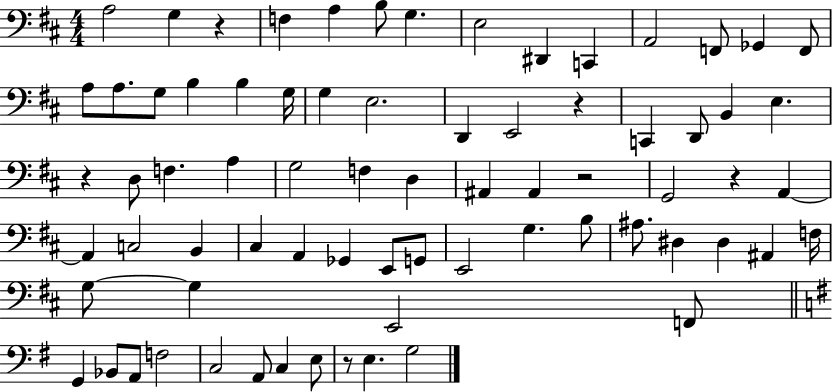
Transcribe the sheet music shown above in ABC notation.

X:1
T:
M:4/4
L:1/8
K:D clef=bass
A,4 G,2 z2 | =F,2 A,2 B, G,3 | E,4 ^D,,2 =C,,2 | A,,4 =F,, _G,,2 =F,, |
A, A,3/2 G, B,2 B,2 G,/2 | G,2 E,6 | D,,2 E,,4 z2 | =C,,2 D,, B,,2 E,3 |
z2 D, =F,3 A,2 | G,4 =F,2 D,2 | ^A,,2 ^A,,2 z4 | G,,4 z2 A,,2- |
A,,2 =C,4 B,,2 | C,2 A,,2 _G,,2 E,, =G,, | E,,4 G,3 B, | ^A,3/2 ^D,2 ^D,2 ^A,,2 =F,/2 |
G,- G,2 E,,4 =F,, ||
K:Em clef=bass
G,,2 _B,, A,, =F,4 | C,4 A,, C,2 E, | z E,3 G,4 |]